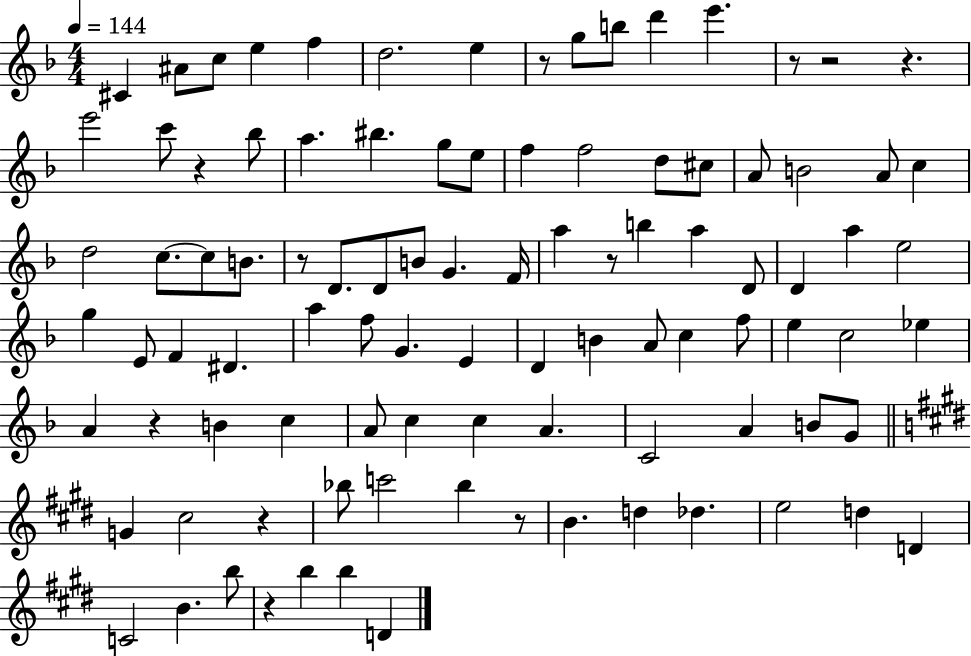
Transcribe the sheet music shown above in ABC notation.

X:1
T:
M:4/4
L:1/8
Q:1/4=144
K:F
^C2 ^A =c e2 f2 | d6 e2 | z g =b d'2 e'3 | z z4 z3 |
e'4 c' z2 b | a3 ^b3 g e | f2 f4 d ^c | A =B4 A c2 |
d4 c3/2- c =B3/2 | z D3/2 D =B G3 F/2 | a2 z =b2 a2 D | D2 a2 e4 |
g2 E F2 ^D3 | a2 f G3 E2 | D2 =B2 A c2 f | e2 c4 _e2 |
A2 z2 =B2 c2 | A c2 c2 A3 | C4 A2 =B G ||
K:E
=G2 c4 z2 | _b =c'4 _b2 z | B3 =d2 _d3 | e4 =d2 =D2 |
=C4 B3 b | z2 b2 b2 =D2 |]